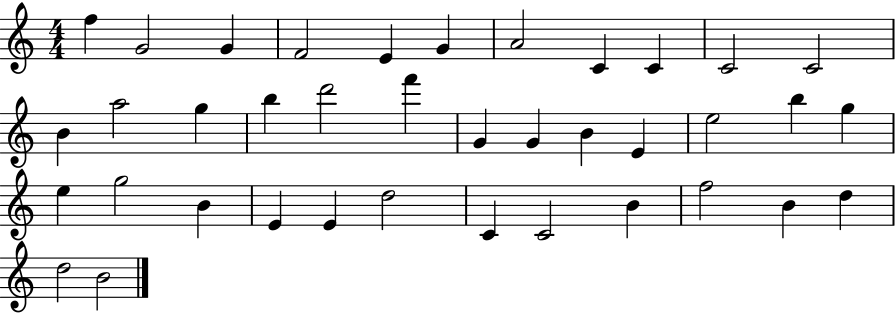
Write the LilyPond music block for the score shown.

{
  \clef treble
  \numericTimeSignature
  \time 4/4
  \key c \major
  f''4 g'2 g'4 | f'2 e'4 g'4 | a'2 c'4 c'4 | c'2 c'2 | \break b'4 a''2 g''4 | b''4 d'''2 f'''4 | g'4 g'4 b'4 e'4 | e''2 b''4 g''4 | \break e''4 g''2 b'4 | e'4 e'4 d''2 | c'4 c'2 b'4 | f''2 b'4 d''4 | \break d''2 b'2 | \bar "|."
}